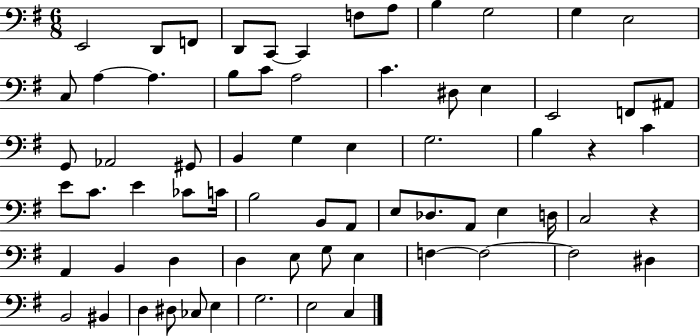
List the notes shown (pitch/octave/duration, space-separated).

E2/h D2/e F2/e D2/e C2/e C2/q F3/e A3/e B3/q G3/h G3/q E3/h C3/e A3/q A3/q. B3/e C4/e A3/h C4/q. D#3/e E3/q E2/h F2/e A#2/e G2/e Ab2/h G#2/e B2/q G3/q E3/q G3/h. B3/q R/q C4/q E4/e C4/e. E4/q Cb4/e C4/s B3/h B2/e A2/e E3/e Db3/e. A2/e E3/q D3/s C3/h R/q A2/q B2/q D3/q D3/q E3/e G3/e E3/q F3/q F3/h F3/h D#3/q B2/h B#2/q D3/q D#3/e Cb3/e E3/q G3/h. E3/h C3/q